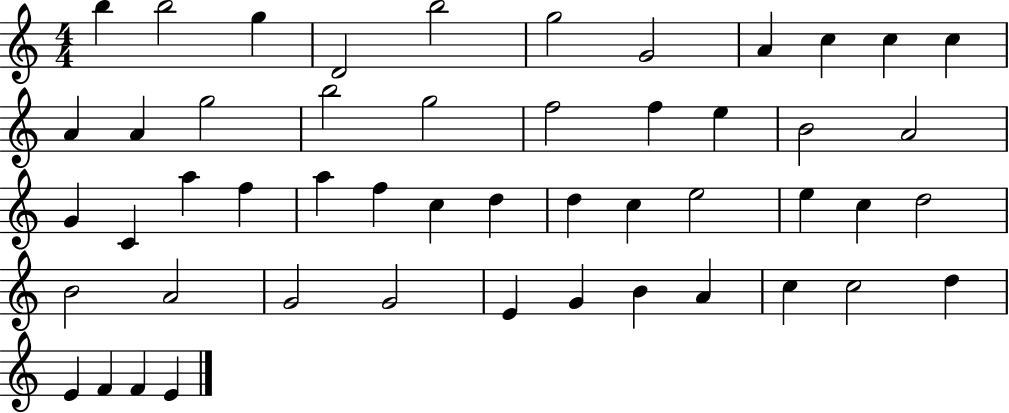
X:1
T:
M:4/4
L:1/8
K:C
b2 b4 g2 | D4 b4 | g4 G4 | A2 c2 c2 c2 |
A2 A2 g4 | b4 g4 | f4 f2 e2 | B4 A4 |
G2 C2 a2 f2 | a2 f2 c2 d2 | d2 c2 e4 | e2 c2 d4 |
B4 A4 | G4 G4 | E2 G2 B2 A2 | c2 c4 d2 |
E2 F2 F2 E2 |]